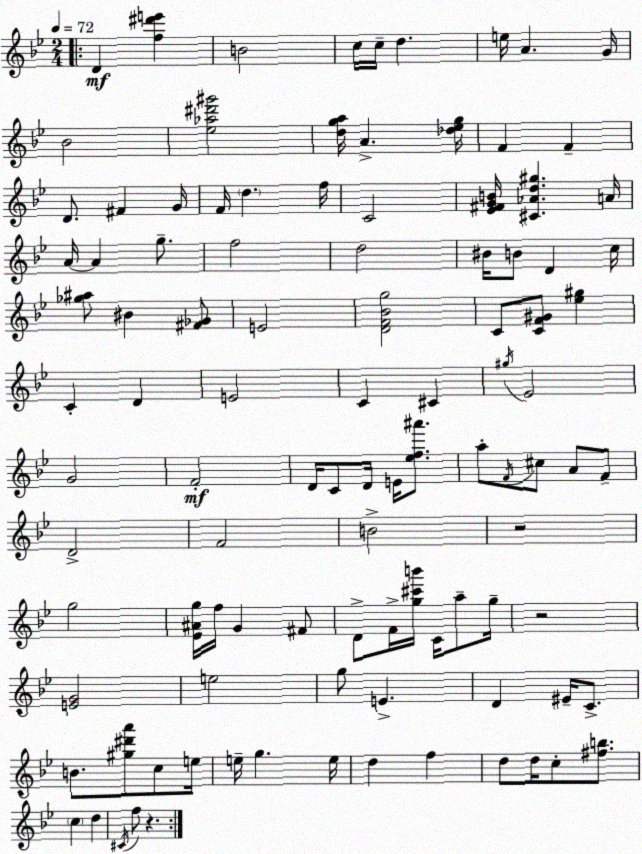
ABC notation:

X:1
T:
M:2/4
L:1/8
Q:1/4=72
K:Bb
|: !mf!D2 [f^d'=e']2 | =B4 | c/2 !tenuto!c/2 d3 | =e/2 A3 G/2 |
B4 | [e_a^d'^g']4 | [dga]/2 !accent!A3 [_deg]/2 | F2 !tenuto!F2 |
D3/2 ^F2 G/2 | F/2 d3 f/2 | C4 | [E^FG=B]/2 [^C_Ad^g]3 =A/2 |
A/2- A2 !tenuto!g3/2 | f4 | d4 | ^B/2 =B D2 c/2 |
[_g^a] ^B2 [^F_G] | =E4 | [DFBg]4 | C [CF^G] [e^g]2 |
.C2 D2 | =E4 | C2 ^C2 | {/^g/2} E4 |
G4 | !mf!.F4 | D/2 C D/2 =E/2 [_ef^a']3/2 | .a {/F/2} ^c A !tenuto!F |
!accent!D4 | F4 | !accent!=B4 | z4 |
g4 | [E^Ag]/2 f/2 G2 ^F | !accent!D !accent!F/2 [g^c'=b']/2 =C/2 !tenuto!a !tenuto!g/2 | z4 |
[=EG]4 | =e4 | g !accent!=E3 | D2 !tenuto!^E/2 !accent!C3/2 |
=B3/2 [^g^d'a'] c =e/2 | !tenuto!=e/2 g3 =e/2 | d2 f2 | d d/2 .c [^f=b]3/2 |
c2 d2 | {/^C/2} f z3 :|